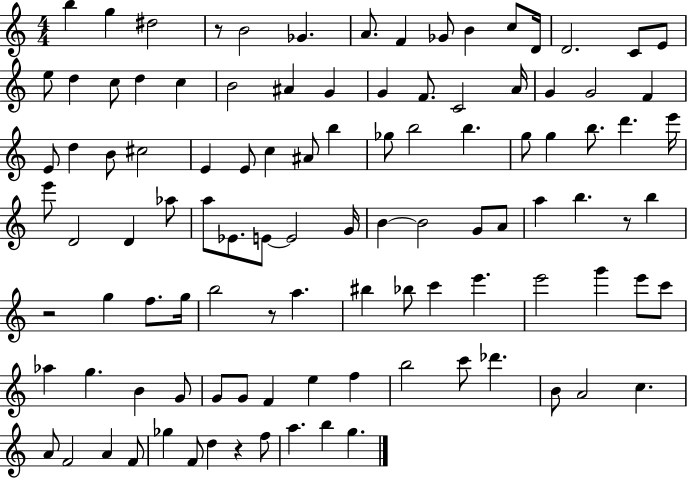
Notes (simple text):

B5/q G5/q D#5/h R/e B4/h Gb4/q. A4/e. F4/q Gb4/e B4/q C5/e D4/s D4/h. C4/e E4/e E5/e D5/q C5/e D5/q C5/q B4/h A#4/q G4/q G4/q F4/e. C4/h A4/s G4/q G4/h F4/q E4/e D5/q B4/e C#5/h E4/q E4/e C5/q A#4/e B5/q Gb5/e B5/h B5/q. G5/e G5/q B5/e. D6/q. E6/s E6/e D4/h D4/q Ab5/e A5/e Eb4/e. E4/e E4/h G4/s B4/q B4/h G4/e A4/e A5/q B5/q. R/e B5/q R/h G5/q F5/e. G5/s B5/h R/e A5/q. B#5/q Bb5/e C6/q E6/q. E6/h G6/q E6/e C6/e Ab5/q G5/q. B4/q G4/e G4/e G4/e F4/q E5/q F5/q B5/h C6/e Db6/q. B4/e A4/h C5/q. A4/e F4/h A4/q F4/e Gb5/q F4/e D5/q R/q F5/e A5/q. B5/q G5/q.